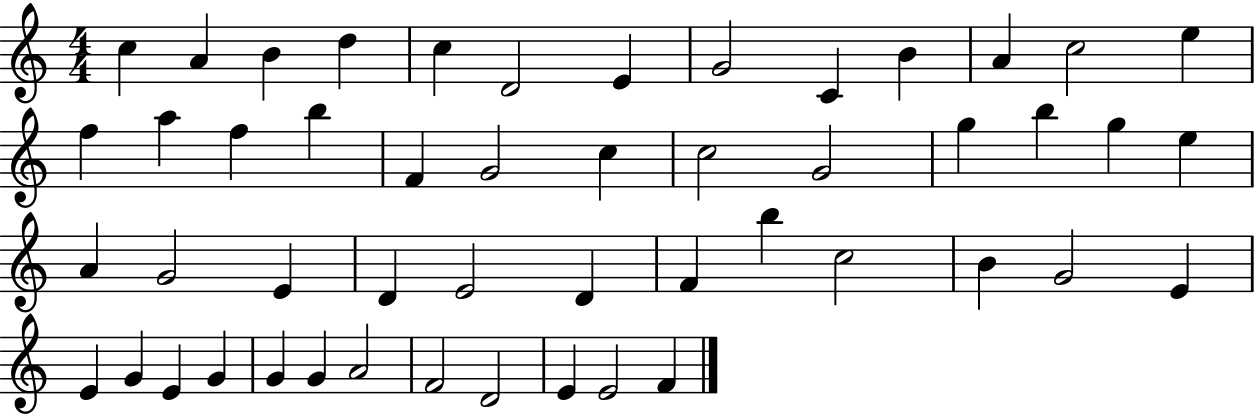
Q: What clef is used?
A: treble